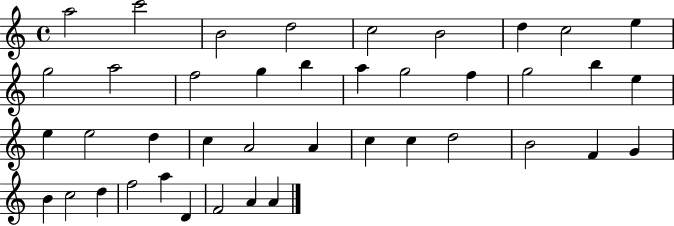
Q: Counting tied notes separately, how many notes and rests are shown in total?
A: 41